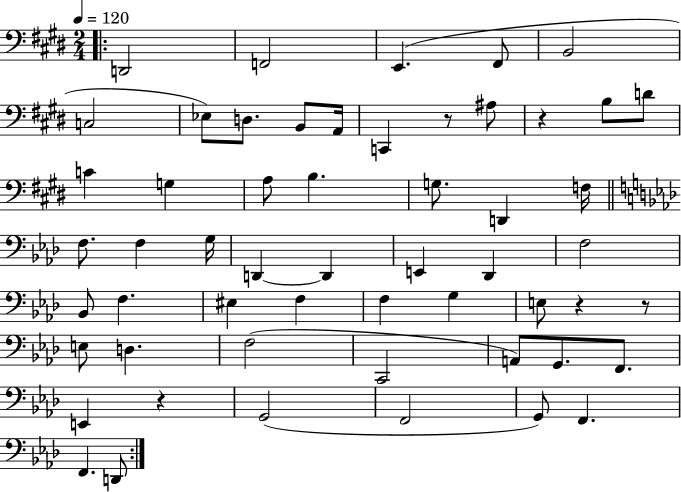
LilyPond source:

{
  \clef bass
  \numericTimeSignature
  \time 2/4
  \key e \major
  \tempo 4 = 120
  \repeat volta 2 { \bar ".|:" d,2 | f,2 | e,4.( fis,8 | b,2 | \break c2 | ees8) d8. b,8 a,16 | c,4 r8 ais8 | r4 b8 d'8 | \break c'4 g4 | a8 b4. | g8. d,4 f16 | \bar "||" \break \key f \minor f8. f4 g16 | d,4~ d,4 | e,4 des,4 | f2 | \break bes,8 f4. | eis4 f4 | f4 g4 | e8 r4 r8 | \break e8 d4. | f2( | c,2 | a,8) g,8. f,8. | \break e,4 r4 | g,2( | f,2 | g,8) f,4. | \break f,4. d,8 | }
}